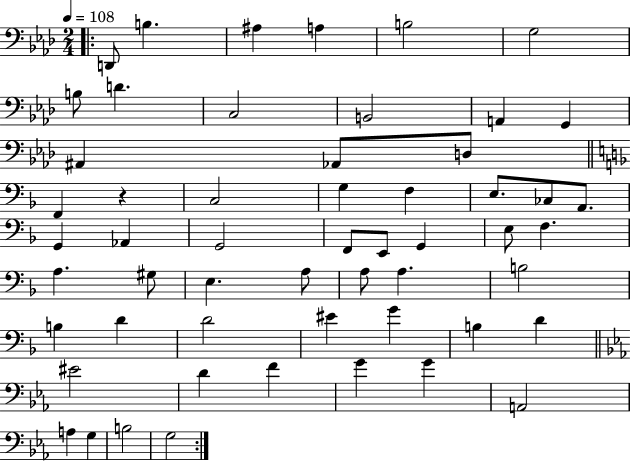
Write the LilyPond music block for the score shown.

{
  \clef bass
  \numericTimeSignature
  \time 2/4
  \key aes \major
  \tempo 4 = 108
  \repeat volta 2 { \bar ".|:" d,8 b4. | ais4 a4 | b2 | g2 | \break b8 d'4. | c2 | b,2 | a,4 g,4 | \break ais,4 aes,8 d8 | \bar "||" \break \key d \minor f,4 r4 | c2 | g4 f4 | e8. ces8 a,8. | \break g,4 aes,4 | g,2 | f,8 e,8 g,4 | e8 f4. | \break a4. gis8 | e4. a8 | a8 a4. | b2 | \break b4 d'4 | d'2 | eis'4 g'4 | b4 d'4 | \break \bar "||" \break \key ees \major eis'2 | d'4 f'4 | g'4 g'4 | a,2 | \break a4 g4 | b2 | g2 | }
}